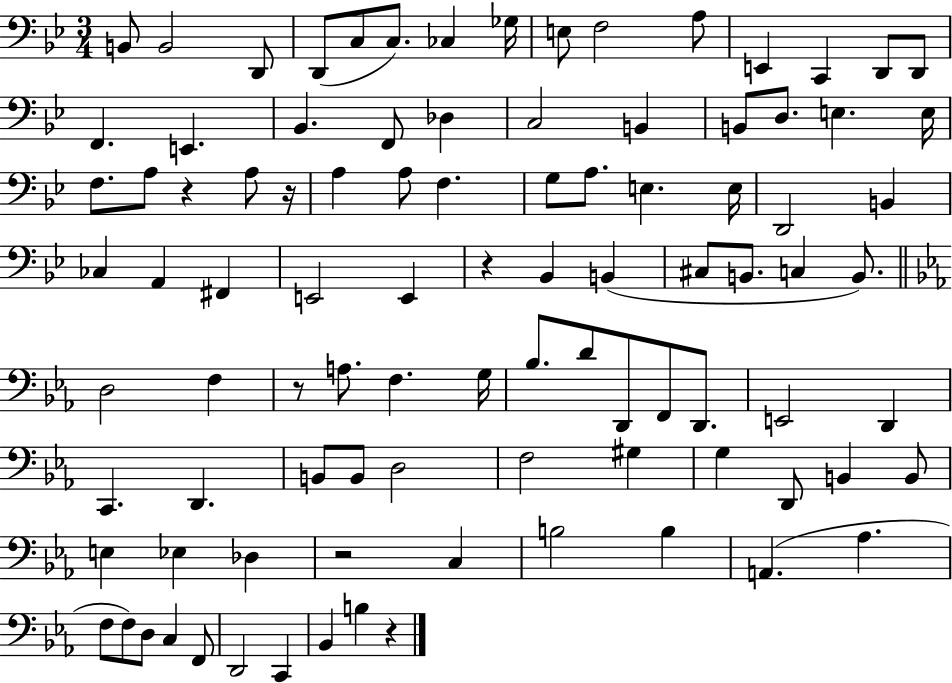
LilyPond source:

{
  \clef bass
  \numericTimeSignature
  \time 3/4
  \key bes \major
  b,8 b,2 d,8 | d,8( c8 c8.) ces4 ges16 | e8 f2 a8 | e,4 c,4 d,8 d,8 | \break f,4. e,4. | bes,4. f,8 des4 | c2 b,4 | b,8 d8. e4. e16 | \break f8. a8 r4 a8 r16 | a4 a8 f4. | g8 a8. e4. e16 | d,2 b,4 | \break ces4 a,4 fis,4 | e,2 e,4 | r4 bes,4 b,4( | cis8 b,8. c4 b,8.) | \break \bar "||" \break \key ees \major d2 f4 | r8 a8. f4. g16 | bes8. d'8 d,8 f,8 d,8. | e,2 d,4 | \break c,4. d,4. | b,8 b,8 d2 | f2 gis4 | g4 d,8 b,4 b,8 | \break e4 ees4 des4 | r2 c4 | b2 b4 | a,4.( aes4. | \break f8 f8) d8 c4 f,8 | d,2 c,4 | bes,4 b4 r4 | \bar "|."
}